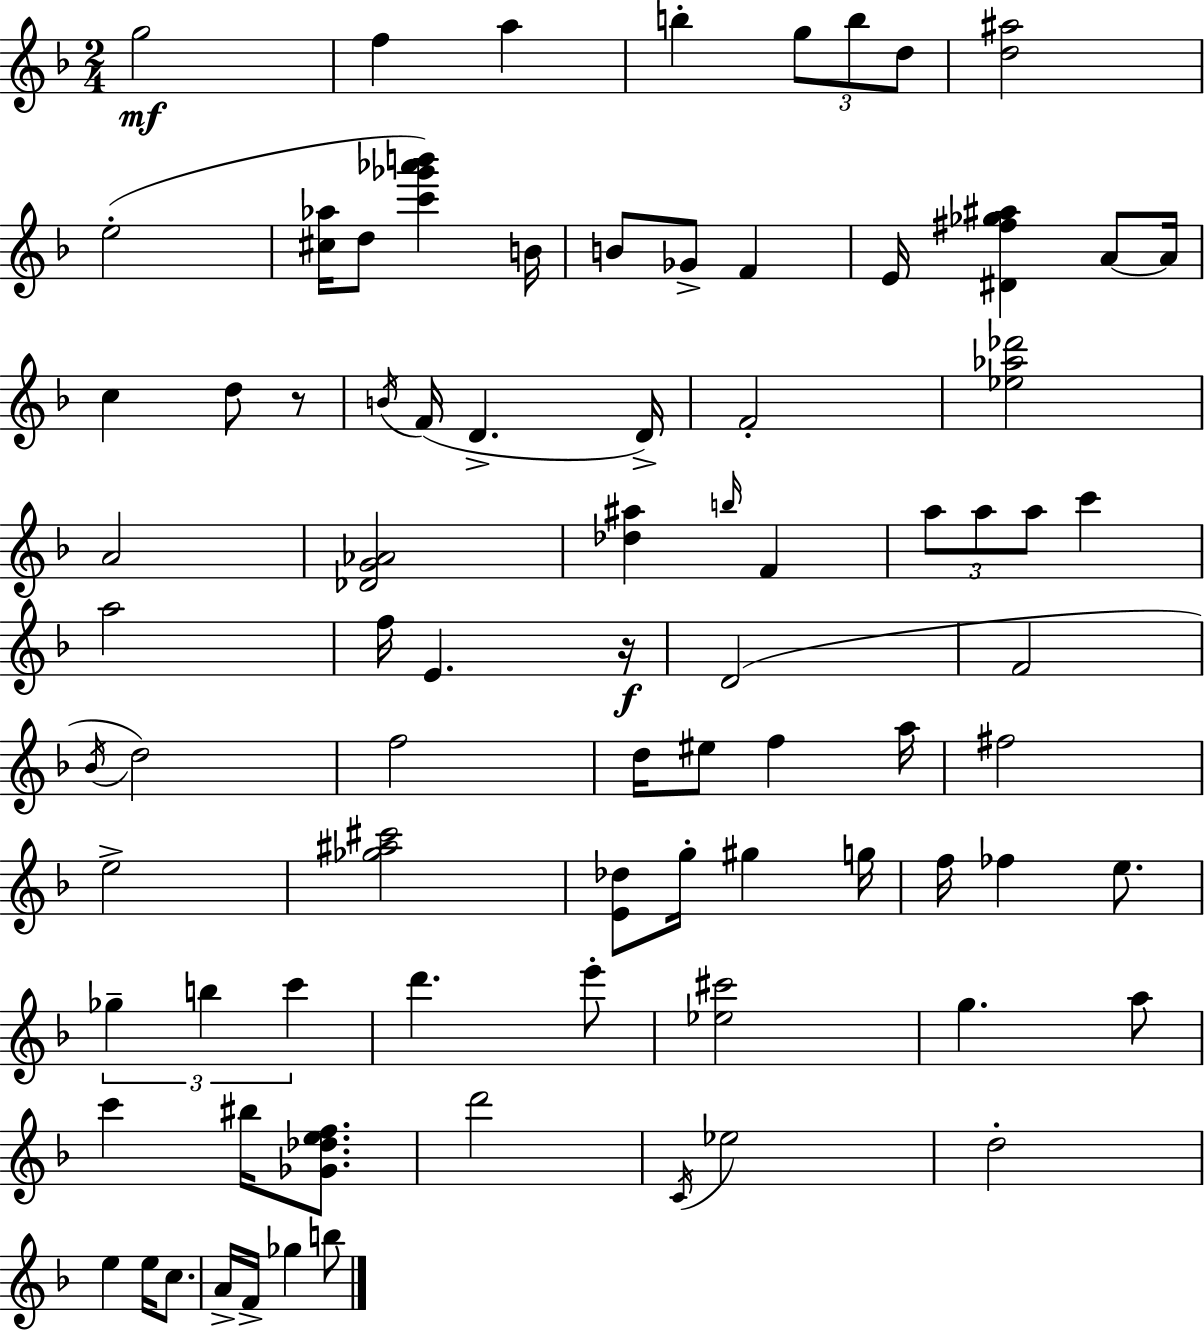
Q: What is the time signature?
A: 2/4